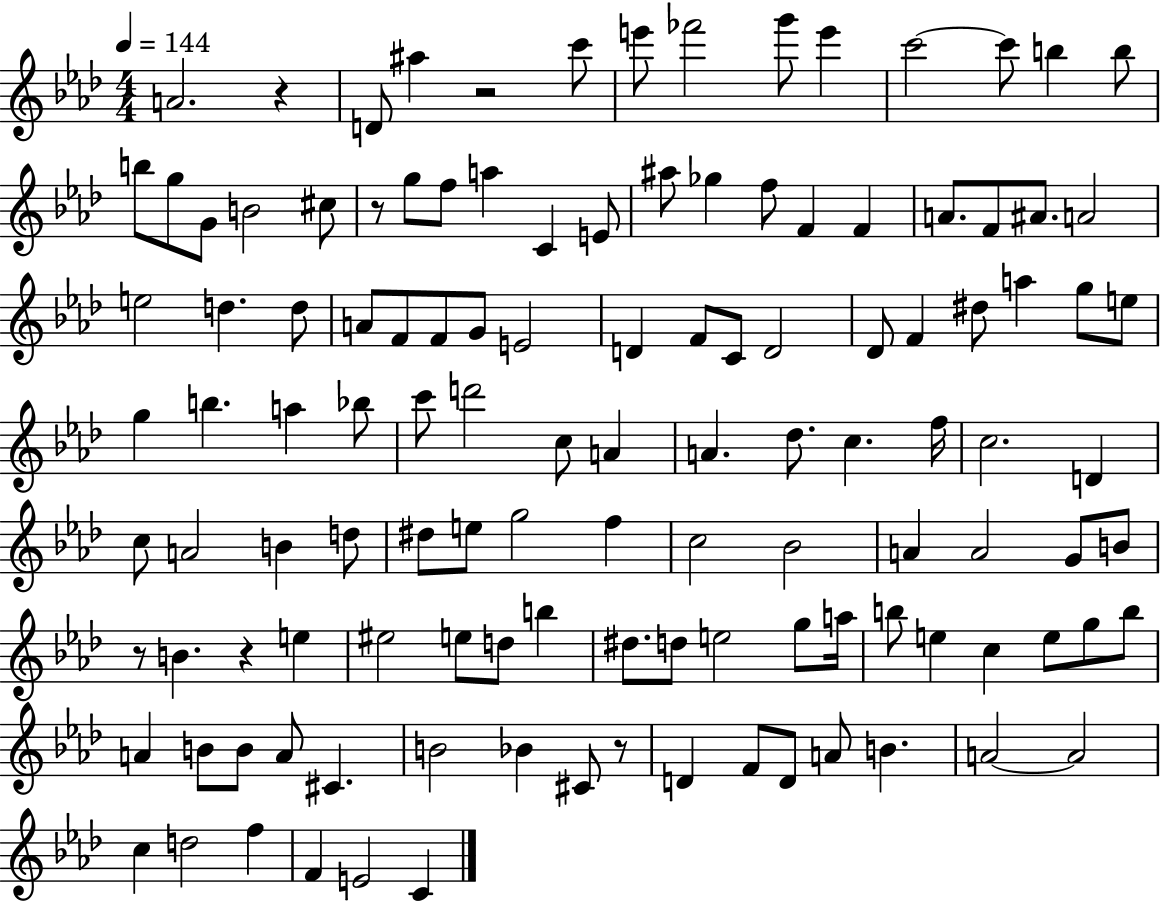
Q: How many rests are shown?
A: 6